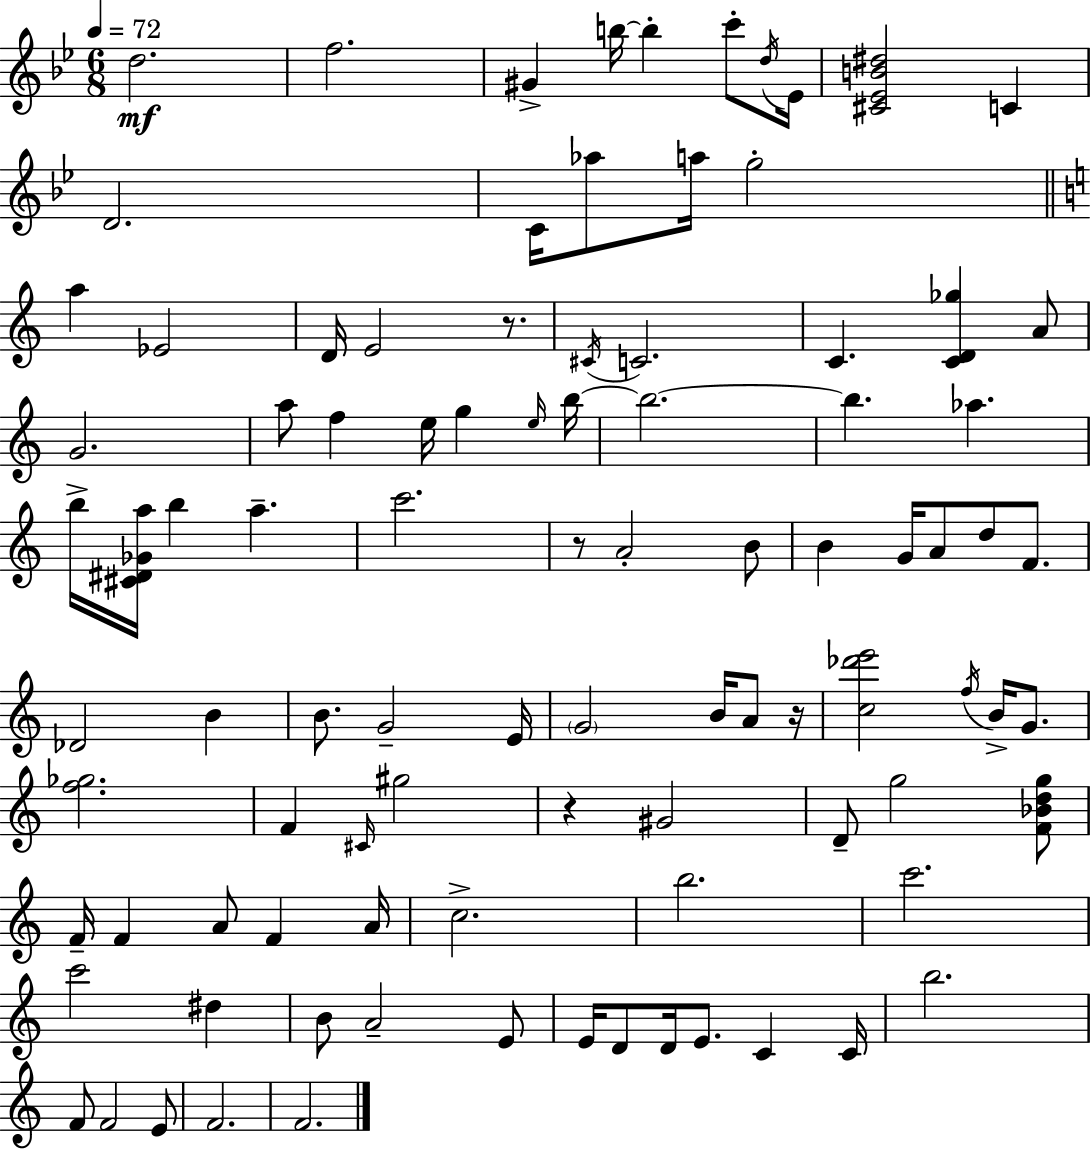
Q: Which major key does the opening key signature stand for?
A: Bb major